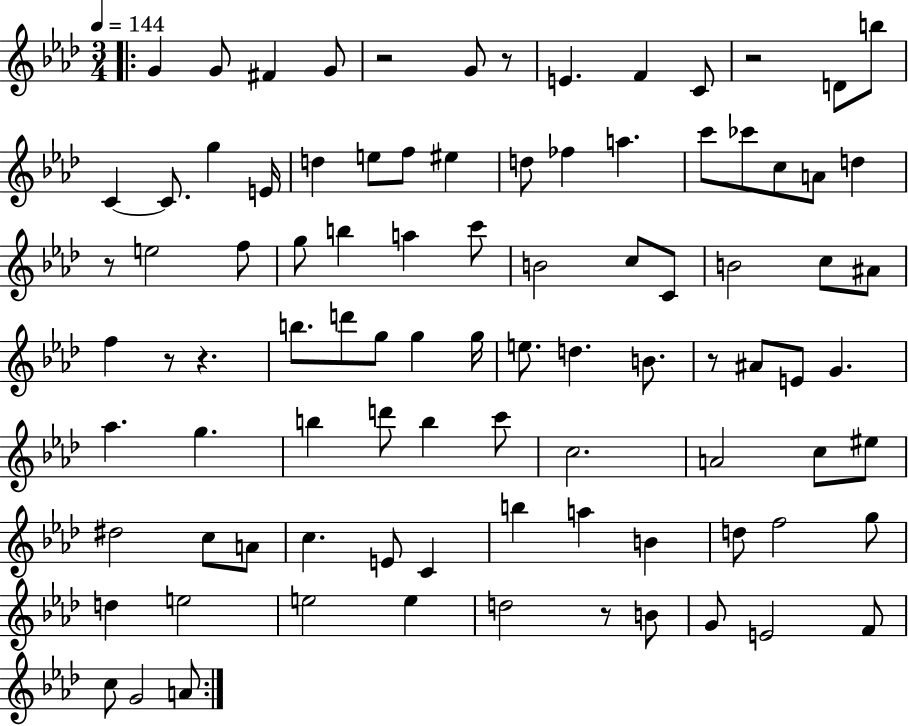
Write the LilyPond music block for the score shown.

{
  \clef treble
  \numericTimeSignature
  \time 3/4
  \key aes \major
  \tempo 4 = 144
  \repeat volta 2 { \bar ".|:" g'4 g'8 fis'4 g'8 | r2 g'8 r8 | e'4. f'4 c'8 | r2 d'8 b''8 | \break c'4~ c'8. g''4 e'16 | d''4 e''8 f''8 eis''4 | d''8 fes''4 a''4. | c'''8 ces'''8 c''8 a'8 d''4 | \break r8 e''2 f''8 | g''8 b''4 a''4 c'''8 | b'2 c''8 c'8 | b'2 c''8 ais'8 | \break f''4 r8 r4. | b''8. d'''8 g''8 g''4 g''16 | e''8. d''4. b'8. | r8 ais'8 e'8 g'4. | \break aes''4. g''4. | b''4 d'''8 b''4 c'''8 | c''2. | a'2 c''8 eis''8 | \break dis''2 c''8 a'8 | c''4. e'8 c'4 | b''4 a''4 b'4 | d''8 f''2 g''8 | \break d''4 e''2 | e''2 e''4 | d''2 r8 b'8 | g'8 e'2 f'8 | \break c''8 g'2 a'8 | }
}